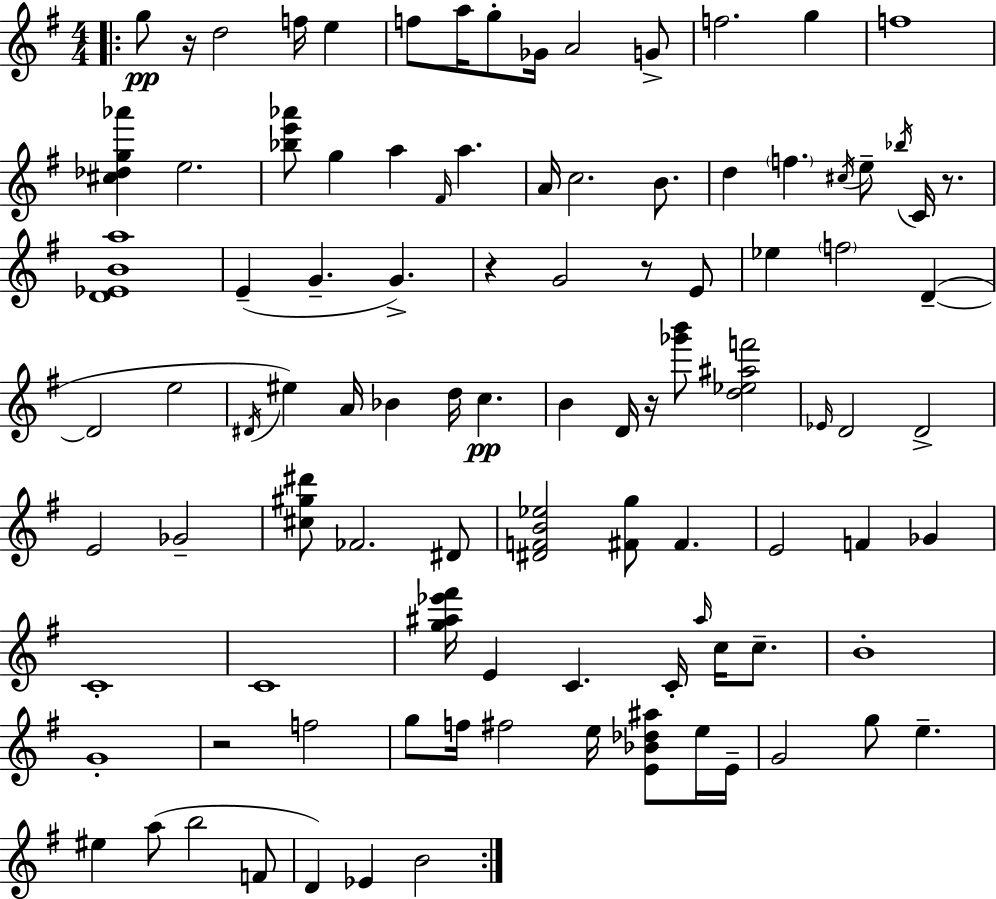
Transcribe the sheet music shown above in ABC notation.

X:1
T:
M:4/4
L:1/8
K:Em
|: !pp!g z/2 d4 =f/2 e2 | =f a/2 .g _G/2 A4 !accent!=G | =f6 g2 | =f8 |
[^c_dg_a']2 e6 | [_be'_a'] g2 =a2 {F/2} =a3 | A/2 c6 B3/2 | d2 =f3 {/^c/2} !tenuto!e {/_b/2} =C/2 z3/2 |
[D_EBa]8 | (!tenuto!E2 !tenuto!G3 !accent!G3) | z2 G4 z E | _e2 =f4 (!tenuto!D2- |
D4 e4 | {/^D/2} ^e2) A/2 _B2 =d/2 !pp!c3 | B2 D/2 z/2 [_g'b'] [d_e^a=f']4 | {_E/2} D4 !accent!D4 |
E4 !tenuto!_G4 | [^c^g^d'] _F6 ^D | [^D=FB_e]4 [^Fg] ^F3 | E4 =F2 _G2 |
.C8 | C8 | [g^a_e'f']/2 =E2 C3 .C/2 {^a/2} c/2 !tenuto!c3/2 | .B8 |
.G8 | z4 =f4 | g =f/2 ^f4 e/2 [E_B_d^a] e/2 !tenuto!E/2 | G4 g !tenuto!e3 |
^e2 (a b4 =F | D2) _E2 B4 :|